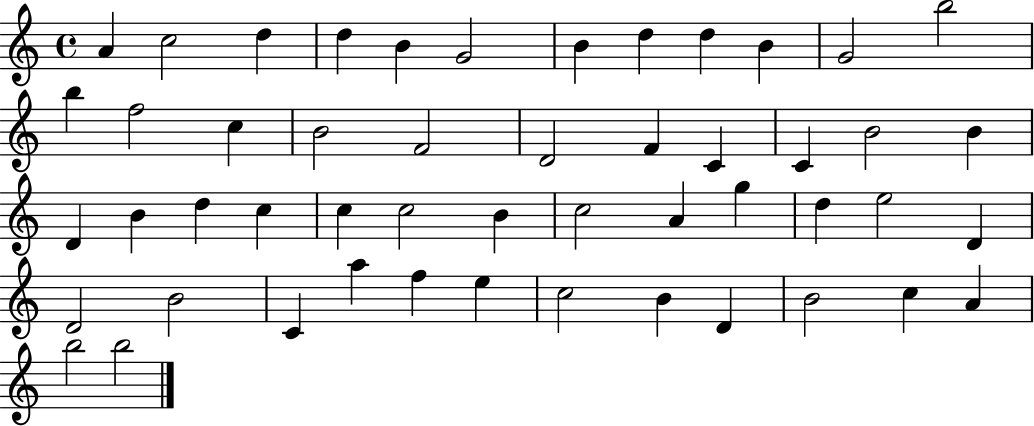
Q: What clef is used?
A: treble